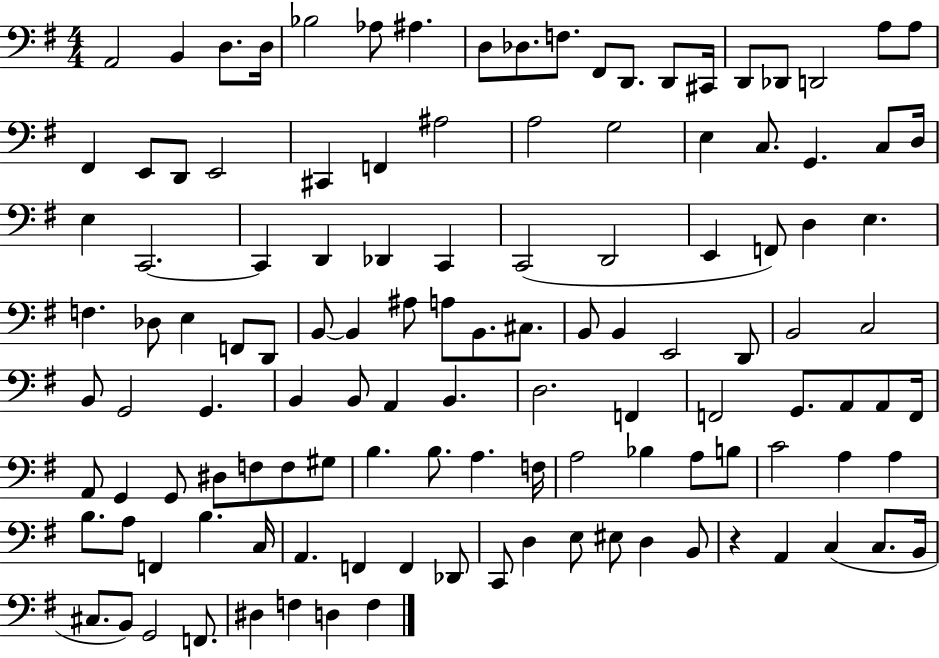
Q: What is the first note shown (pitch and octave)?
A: A2